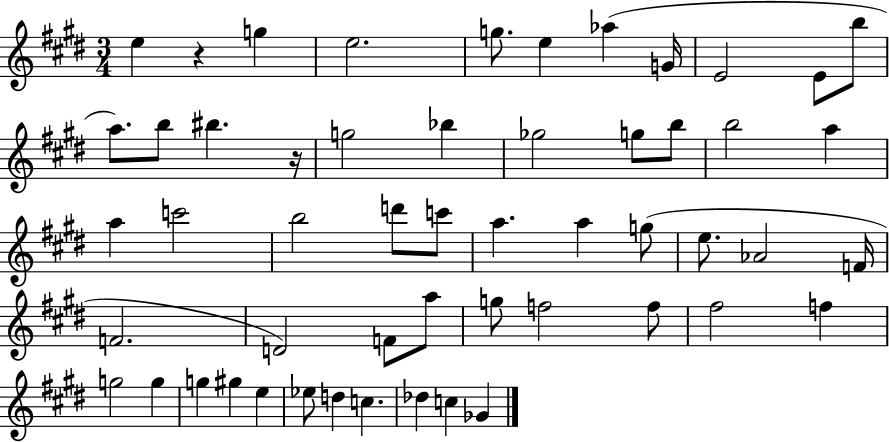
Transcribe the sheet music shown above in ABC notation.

X:1
T:
M:3/4
L:1/8
K:E
e2 z2 =g2 | e6 | =g3/2 e2 (_a2 =G/2 | E4 E b |
a3/2) b ^b3 z/2 | =g4 _b2 | _g4 =g b | b4 a2 |
a2 =c'4 | b4 =d' =c' | a3 a2 (=g | e3/2 _A4 =F/2 |
=F6 | =D4) =F a | =g =f4 =f | f4 =f2 |
=g4 =g2 | =g2 ^g2 e2 | _e =d2 =c3 | _d2 =c2 _G2 |]